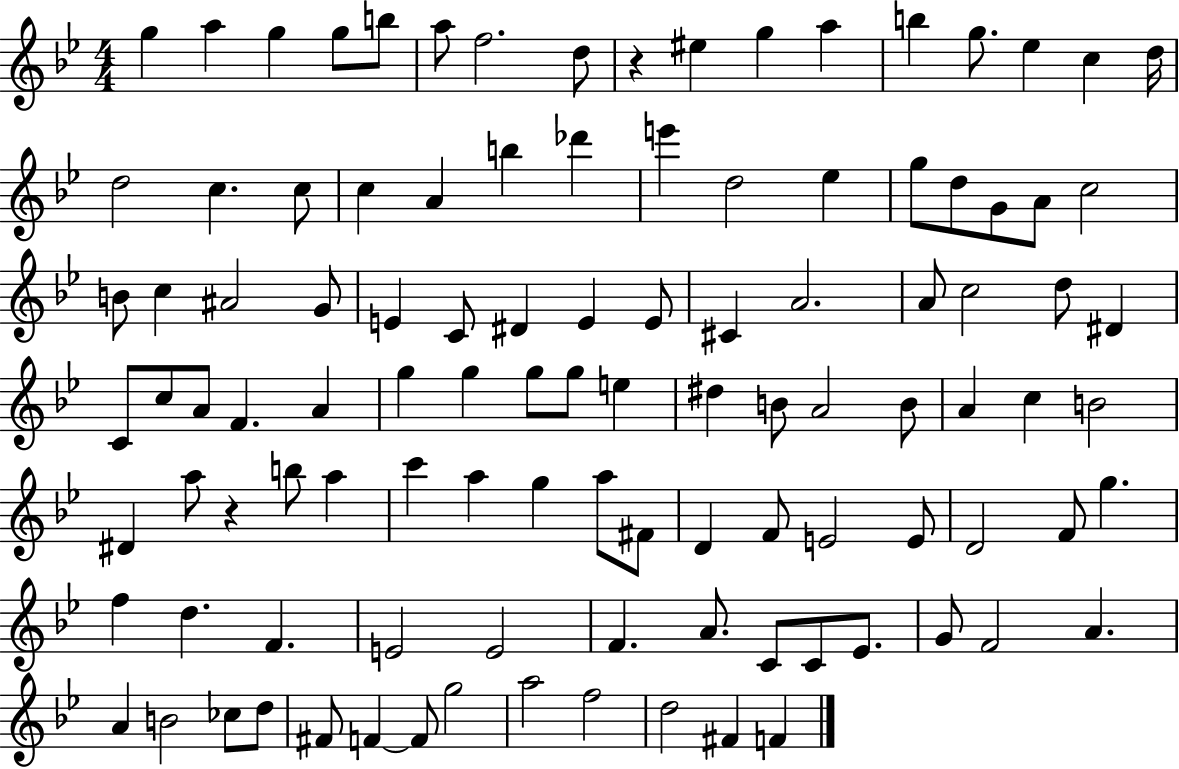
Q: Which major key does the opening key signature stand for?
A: Bb major